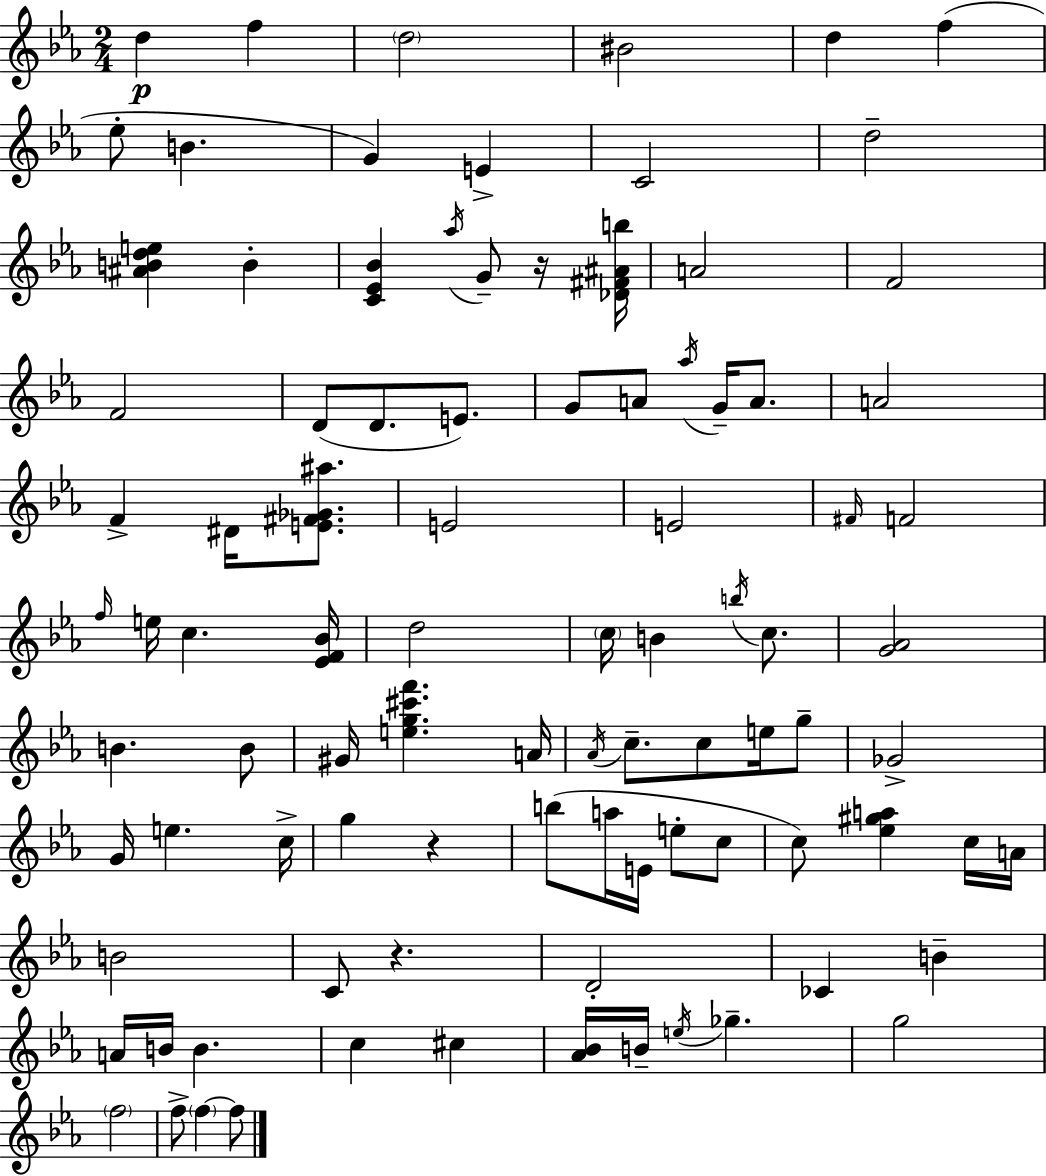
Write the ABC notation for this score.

X:1
T:
M:2/4
L:1/8
K:Eb
!p!d2 f2 | d4 | ^B4 | d2 (f2 |
.e =B3 | G2) !accent!=E2 | C4 | !tenuto!d4 |
[^A=Bd=e]2 .=B2 | [CEB]2 {/a/2} !tenuto!G z/2 [_D^F^A=b]/2 | =A4 | F4 |
F4 | (D D3/2 =E3/2) | G =A {/_a/2} !tenuto!G/2 =A3/2 | =A4 |
!accent!F2 ^D/2 [=E^F_G^a]3/2 | =E4 | =E4 | {^F/2} =F4 |
{f/2} =e/2 c3 [_EFB]/2 | d4 | c/2 =B2 {/=b/2} c3/2 | [GA]4 |
=B3 =B | ^G/2 [=e=g^c'f']3 =A/2 | {/A/2} !tenuto!c3/2 c =e/2 !tenuto!g | !accent!_G4 |
G/2 =e3 !accent!c/2 | g2 z2 | (=b =a/2 =E/2 .=e c | c) [e^g=a]2 c/2 =A/2 |
=B4 | C z3 | .D4 | _C2 !tenuto!=B2 |
=A/2 =B/2 =B3 | c2 ^c2 | [AB]/2 !tenuto!=B/2 {/=e/2} !tenuto!_g3 | g4 |
f4 | !accent!f f2- f |]